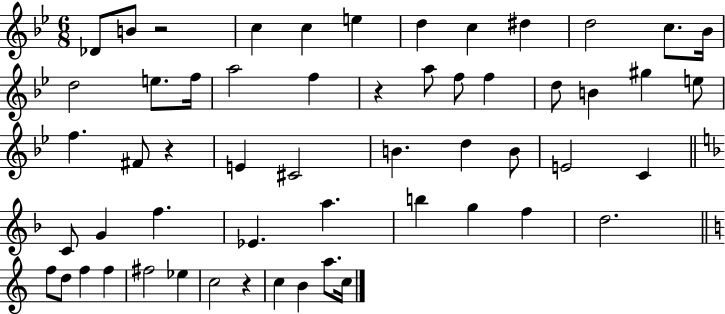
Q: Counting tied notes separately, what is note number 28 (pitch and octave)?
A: B4